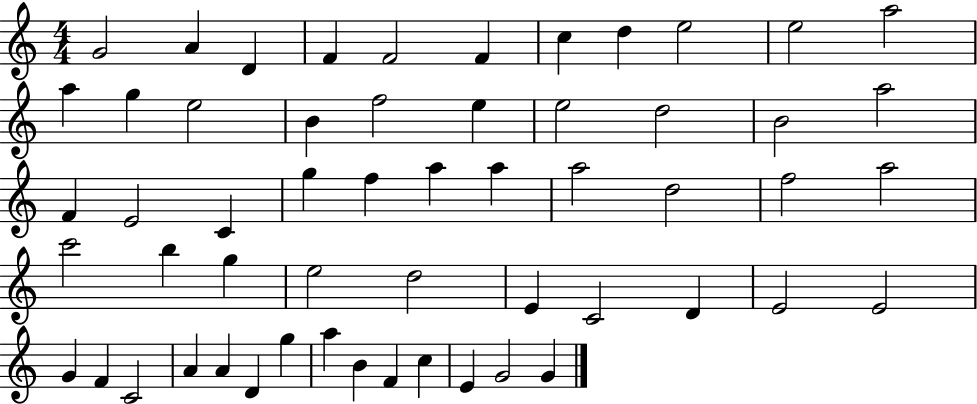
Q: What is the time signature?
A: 4/4